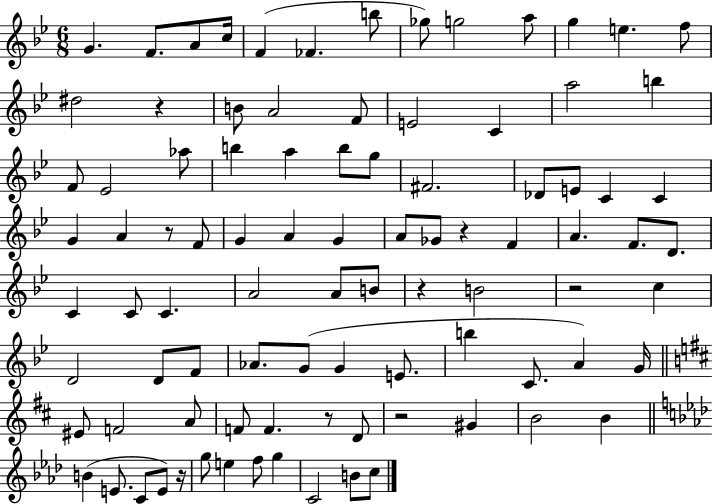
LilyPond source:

{
  \clef treble
  \numericTimeSignature
  \time 6/8
  \key bes \major
  g'4. f'8. a'8 c''16 | f'4( fes'4. b''8 | ges''8) g''2 a''8 | g''4 e''4. f''8 | \break dis''2 r4 | b'8 a'2 f'8 | e'2 c'4 | a''2 b''4 | \break f'8 ees'2 aes''8 | b''4 a''4 b''8 g''8 | fis'2. | des'8 e'8 c'4 c'4 | \break g'4 a'4 r8 f'8 | g'4 a'4 g'4 | a'8 ges'8 r4 f'4 | a'4. f'8. d'8. | \break c'4 c'8 c'4. | a'2 a'8 b'8 | r4 b'2 | r2 c''4 | \break d'2 d'8 f'8 | aes'8. g'8( g'4 e'8. | b''4 c'8. a'4) g'16 | \bar "||" \break \key d \major eis'8 f'2 a'8 | f'8 f'4. r8 d'8 | r2 gis'4 | b'2 b'4 | \break \bar "||" \break \key aes \major b'4( e'8. c'8 e'8) r16 | g''8 e''4 f''8 g''4 | c'2 b'8 c''8 | \bar "|."
}